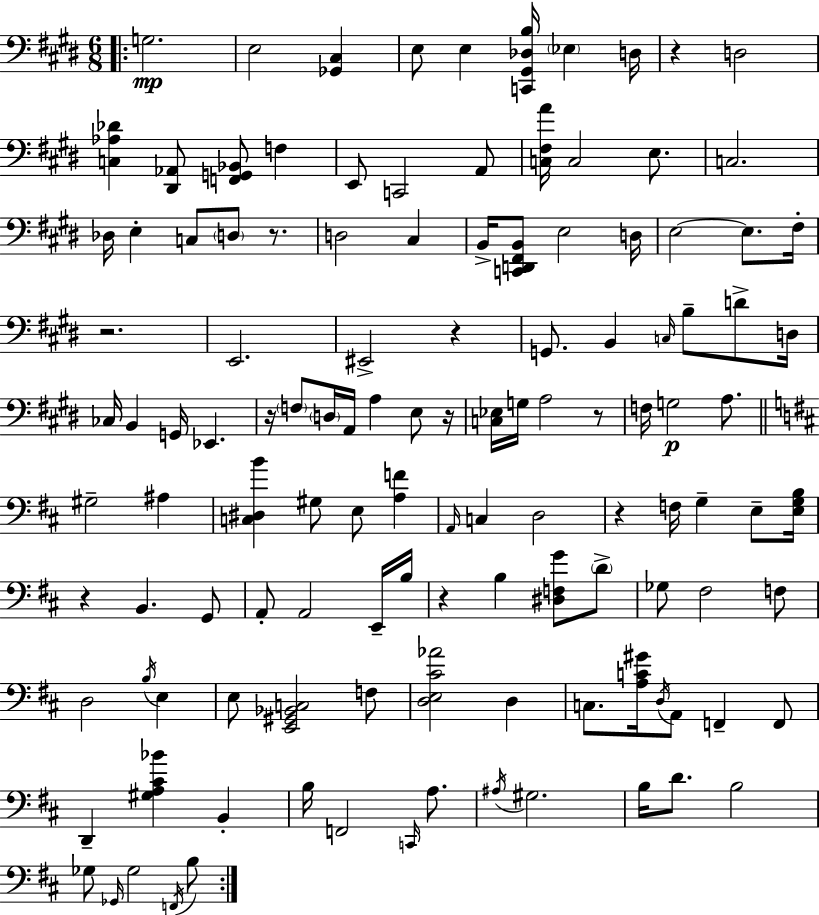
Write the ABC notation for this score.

X:1
T:
M:6/8
L:1/8
K:E clef=bass
|: !mp!=G,6 | E,4 [_G,,C,]2 | E, E,2 [=C,,G,,_D,B,]/2 _E,2 =D,/2 | z2 =D,4 |
[=C,_A,_D]2 [^D,,_A,,] [=F,,=G,,_B,,] =F,2 | E,, =C,,4 A,, | [=C,F,A]/2 =C,4 E,3/2 | =C,6 |
_D,/2 .E,2 =C, =D, z3/2 | =D,4 C,2 | !accent!B,,/2 [=C,,=D,,F,,B,,] E,4 =D,/2 | E,4- E,3/2 .F,/2 |
z6 | E,,6 | !accent!^E,,4 z2 | =G,,3/2 B,,2 {=C,/2} !tenuto!B, !accent!=D =D,/2 |
_C,/2 B,,2 =G,,/2 _E,,3 | z/2 =F, =D,/2 A,,/2 A,2 E, z/2 | [=C,_E,]/2 =G,/2 A,4 z | =F,/2 !p!=G,4 A,3/2 ||
K:Bm clef=bass
!tenuto!^G,4 ^A,2 | [=C,^D,B]2 ^G, E, [A,=F]2 | {A,,/2} =C,2 D,4 | z2 =F,/2 !tenuto!G,2 !tenuto!E, [E,G,B,]/2 |
z2 B,,3 G,, | .A,, A,,4 !tenuto!E,,/2 B,/2 | z2 B,2 [^D,=F,G] !accent!=D | _G, F,4 =F, |
D,4 {/B,/2} E,2 | E, [E,,^G,,_B,,=C,]4 =F, | [D,E,C_A]4 D,2 | =C,3/2 [A,=C^G]/2 {/D,/2} A,, !tenuto!=F,,2 =F,, |
!tenuto!D,,2 [^G,A,C_B]2 .=B,,2 | B,/2 =F,,4 {=C,,/2} A,3/2 | {/^A,/2} ^G,6 | B,/2 D3/2 B,4 |
_G, {_G,,/2} _G,4 {/=F,,/2} B, :|